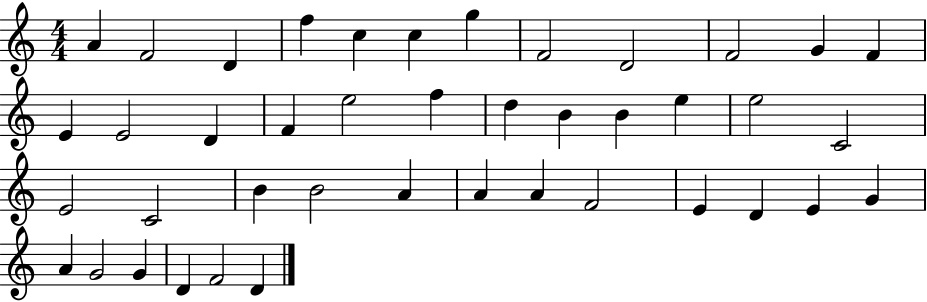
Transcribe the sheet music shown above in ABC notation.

X:1
T:
M:4/4
L:1/8
K:C
A2 F4 D2 | f2 c2 c2 g2 | F4 D4 | F4 G2 F2 |
E2 E4 D2 | F2 e4 f2 | d2 B2 B2 e2 | e4 C4 |
E4 C4 | B2 B4 A2 | A2 A2 F4 | E2 D2 E2 G2 |
A2 G4 G2 | D2 F4 D2 |]